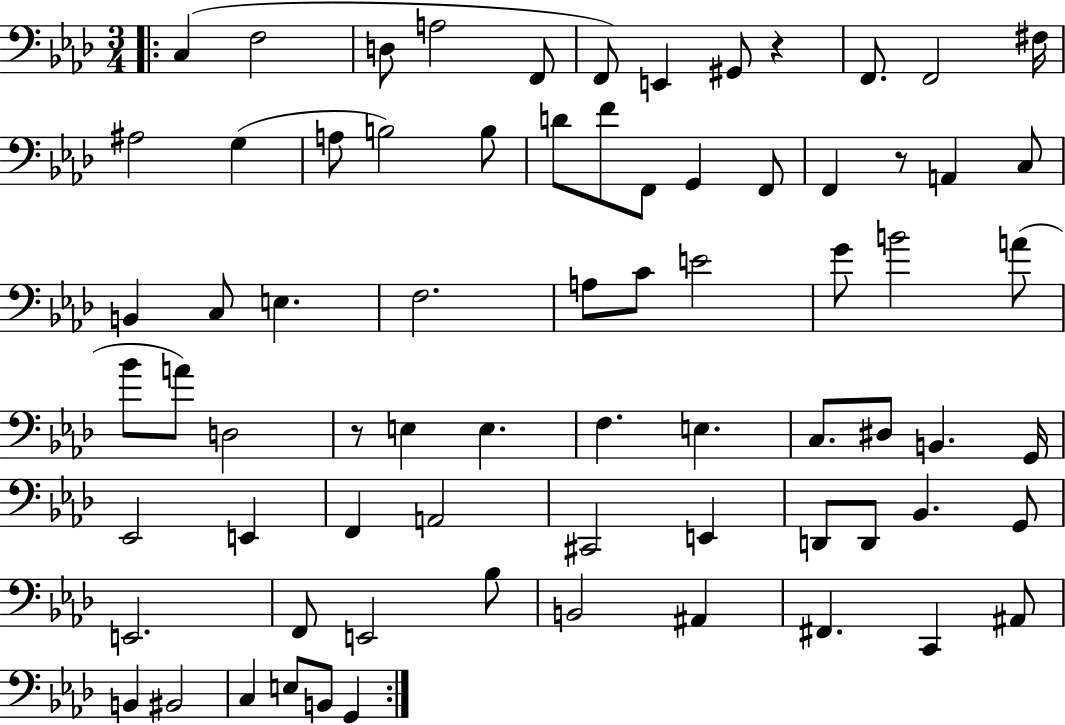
X:1
T:
M:3/4
L:1/8
K:Ab clef=bass
|: (C,2 F,4 | =D, =A,4 F,, | F,,) =E,,2 ^G,, z2 | F,,3/2 F,,4 ^F,/2 |
^A,4 (G,2 | =A, =B,4) =B, | =D F F,, G,,2 F,, | F,,2 z =A,,2 C, |
=B,,2 C, =E,3 | F,6 | =A, C =E4 | G =B4 (=A |
B =A) =D,4 | z =E,2 =E,3 | F,3 =E,3 | C,3/2 ^D, =B,,3 G,,/2 |
E,,4 =E,,2 | F,,2 =A,,4 | ^C,,4 =E,,2 | =D,, =D,, B,,3 G,, |
=E,,6 | F,, =E,,4 B, | =B,,4 ^A,,2 | ^F,,3 C,,2 ^A,, |
=B,,2 ^B,,4 | C,2 =E, =B,, G,,2 :|